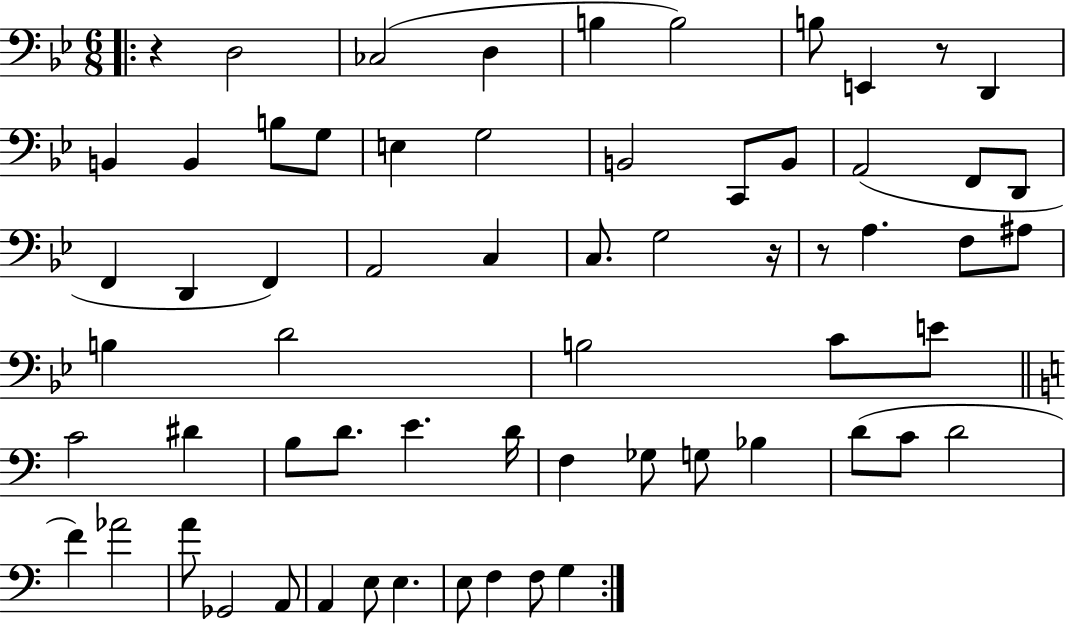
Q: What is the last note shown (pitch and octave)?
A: G3